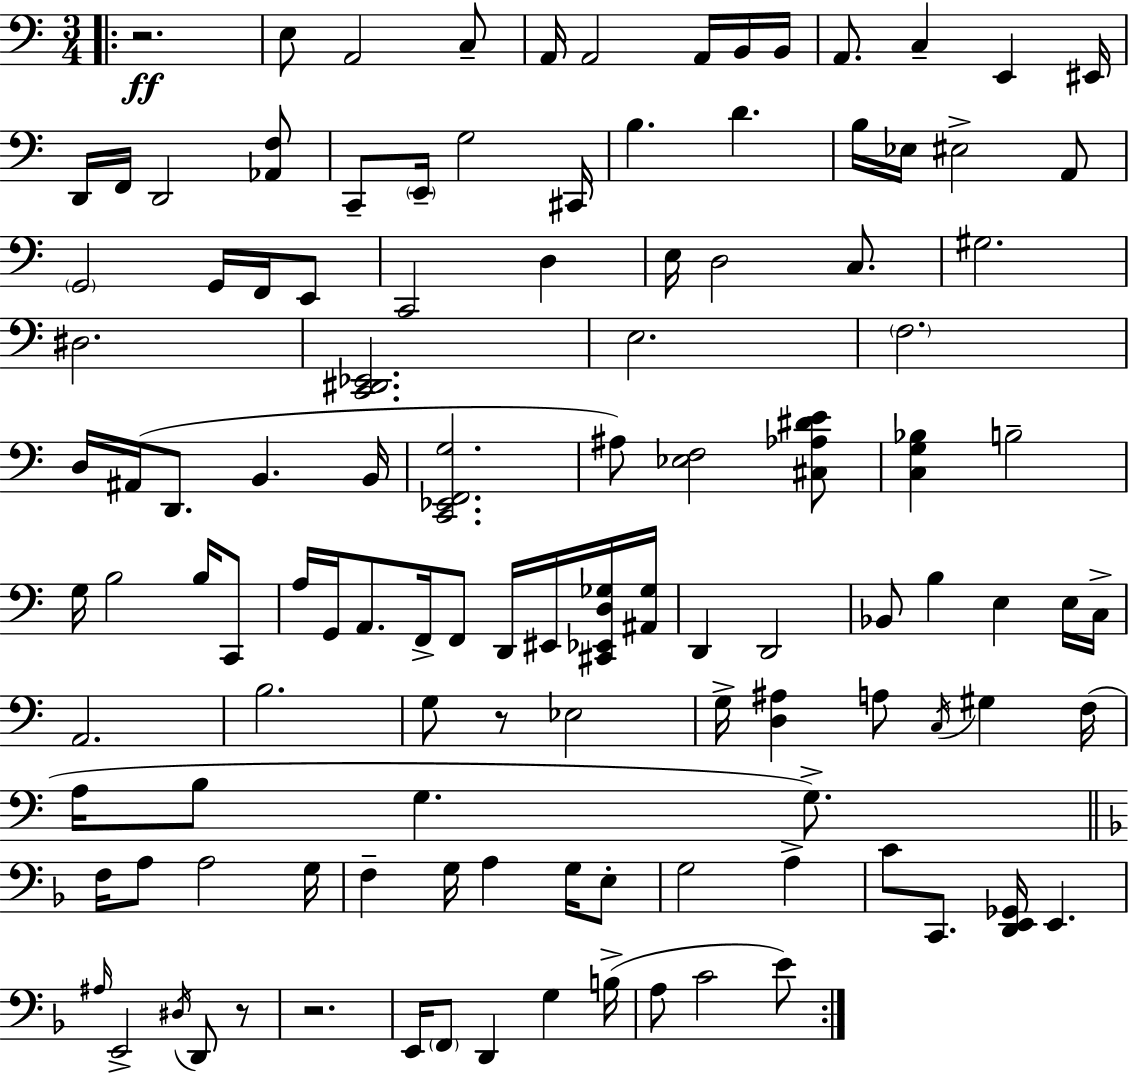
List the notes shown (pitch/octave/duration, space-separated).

R/h. E3/e A2/h C3/e A2/s A2/h A2/s B2/s B2/s A2/e. C3/q E2/q E#2/s D2/s F2/s D2/h [Ab2,F3]/e C2/e E2/s G3/h C#2/s B3/q. D4/q. B3/s Eb3/s E#3/h A2/e G2/h G2/s F2/s E2/e C2/h D3/q E3/s D3/h C3/e. G#3/h. D#3/h. [C2,D#2,Eb2]/h. E3/h. F3/h. D3/s A#2/s D2/e. B2/q. B2/s [C2,Eb2,F2,G3]/h. A#3/e [Eb3,F3]/h [C#3,Ab3,D#4,E4]/e [C3,G3,Bb3]/q B3/h G3/s B3/h B3/s C2/e A3/s G2/s A2/e. F2/s F2/e D2/s E#2/s [C#2,Eb2,D3,Gb3]/s [A#2,Gb3]/s D2/q D2/h Bb2/e B3/q E3/q E3/s C3/s A2/h. B3/h. G3/e R/e Eb3/h G3/s [D3,A#3]/q A3/e {C3/s} G#3/q F3/s A3/s B3/e G3/q. G3/e. F3/s A3/e A3/h G3/s F3/q G3/s A3/q G3/s E3/e G3/h A3/q C4/e C2/e. [D2,E2,Gb2]/s E2/q. {A#3/s} E2/h {D#3/s} D2/e R/e R/h. E2/s F2/e D2/q G3/q B3/s A3/e C4/h E4/e